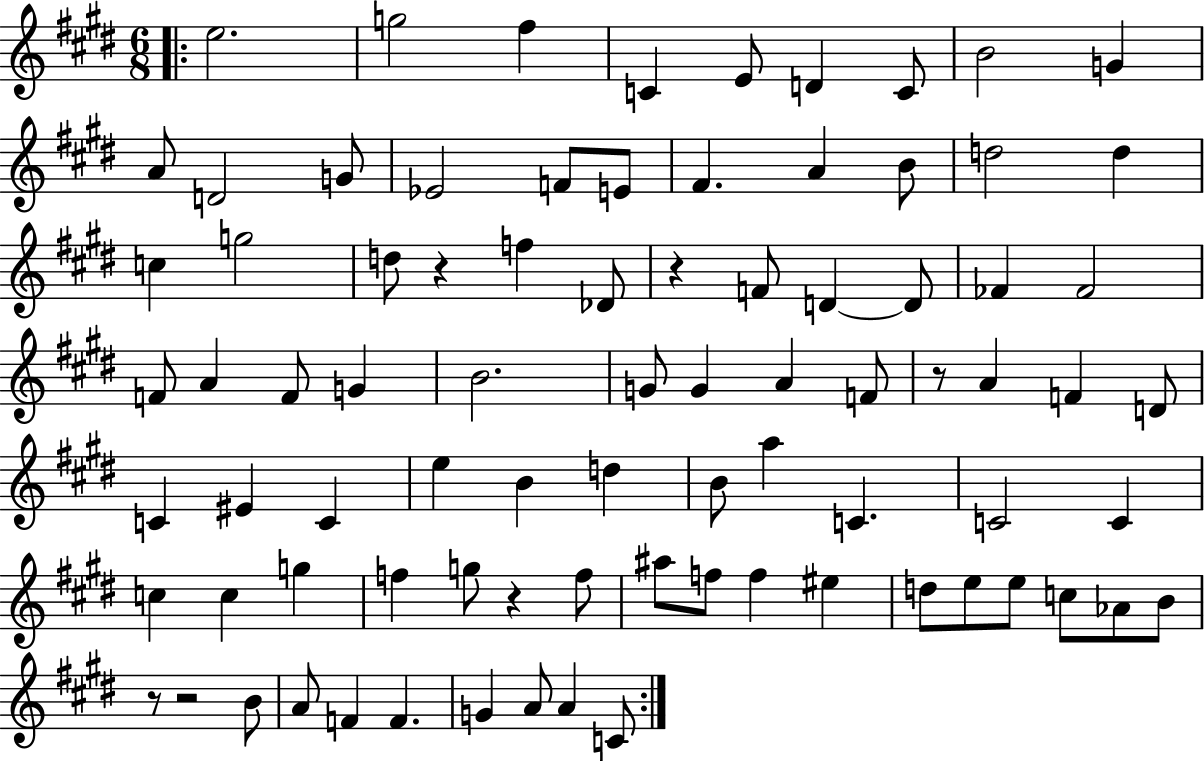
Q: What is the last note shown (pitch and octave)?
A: C4